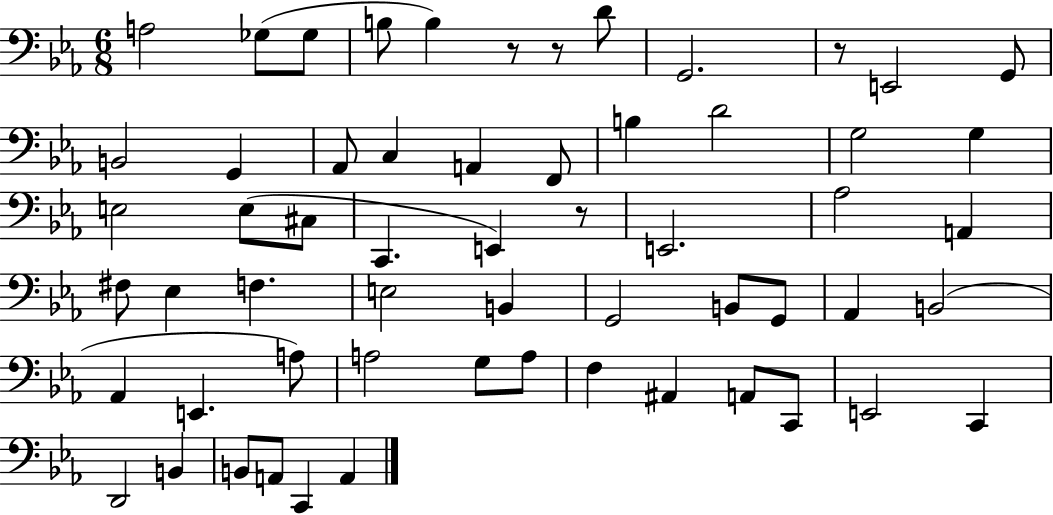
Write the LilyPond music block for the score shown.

{
  \clef bass
  \numericTimeSignature
  \time 6/8
  \key ees \major
  a2 ges8( ges8 | b8 b4) r8 r8 d'8 | g,2. | r8 e,2 g,8 | \break b,2 g,4 | aes,8 c4 a,4 f,8 | b4 d'2 | g2 g4 | \break e2 e8( cis8 | c,4. e,4) r8 | e,2. | aes2 a,4 | \break fis8 ees4 f4. | e2 b,4 | g,2 b,8 g,8 | aes,4 b,2( | \break aes,4 e,4. a8) | a2 g8 a8 | f4 ais,4 a,8 c,8 | e,2 c,4 | \break d,2 b,4 | b,8 a,8 c,4 a,4 | \bar "|."
}